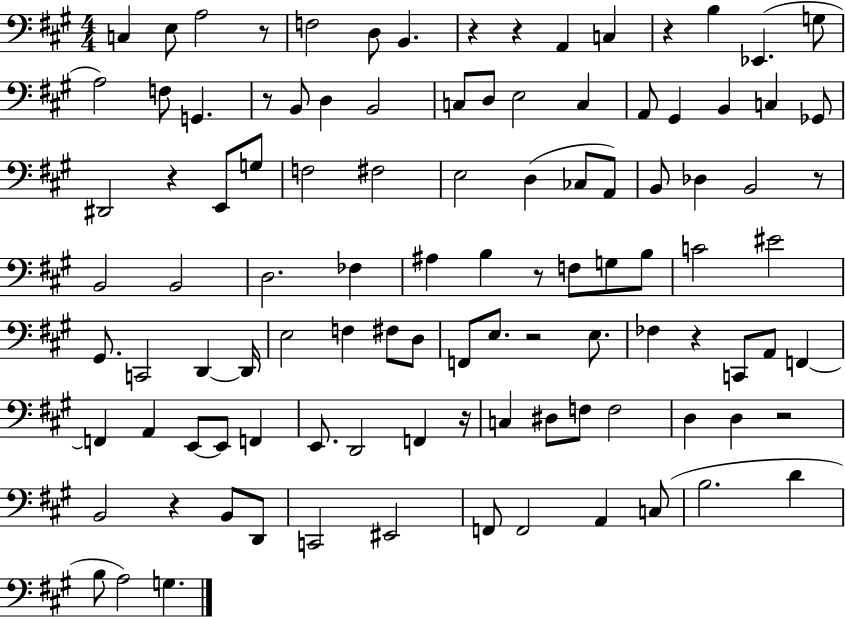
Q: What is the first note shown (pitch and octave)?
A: C3